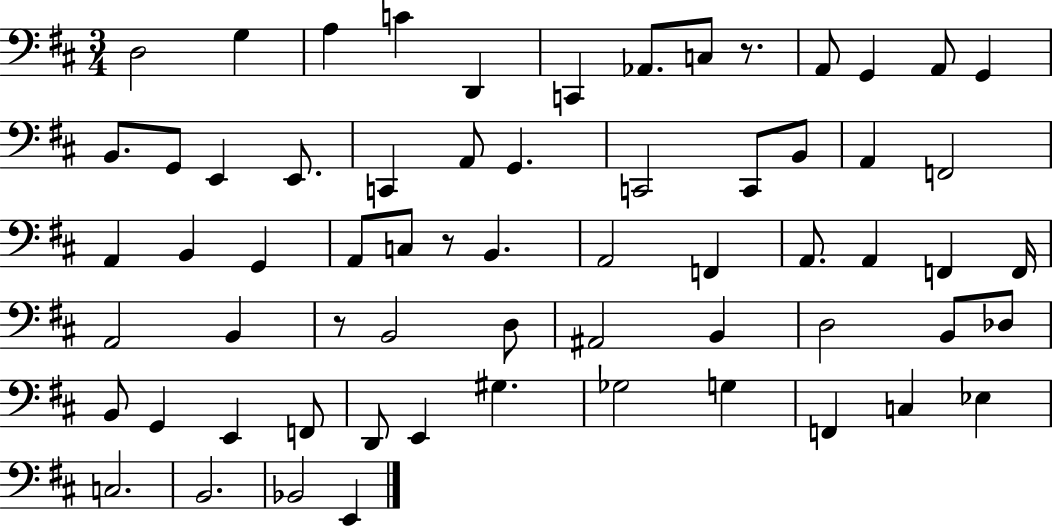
D3/h G3/q A3/q C4/q D2/q C2/q Ab2/e. C3/e R/e. A2/e G2/q A2/e G2/q B2/e. G2/e E2/q E2/e. C2/q A2/e G2/q. C2/h C2/e B2/e A2/q F2/h A2/q B2/q G2/q A2/e C3/e R/e B2/q. A2/h F2/q A2/e. A2/q F2/q F2/s A2/h B2/q R/e B2/h D3/e A#2/h B2/q D3/h B2/e Db3/e B2/e G2/q E2/q F2/e D2/e E2/q G#3/q. Gb3/h G3/q F2/q C3/q Eb3/q C3/h. B2/h. Bb2/h E2/q